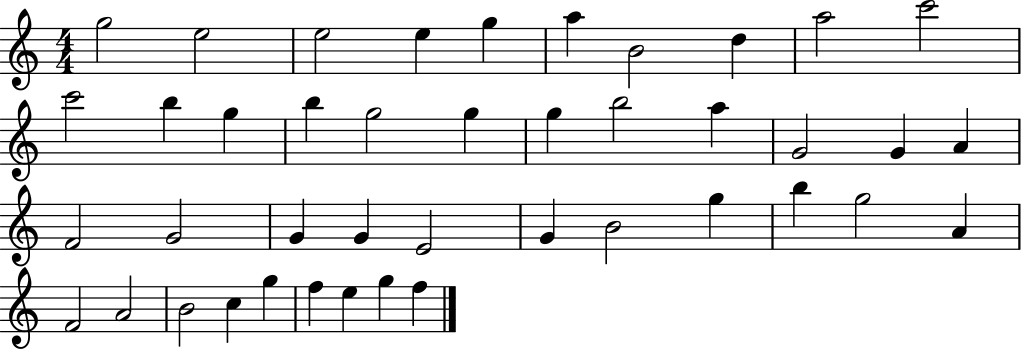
{
  \clef treble
  \numericTimeSignature
  \time 4/4
  \key c \major
  g''2 e''2 | e''2 e''4 g''4 | a''4 b'2 d''4 | a''2 c'''2 | \break c'''2 b''4 g''4 | b''4 g''2 g''4 | g''4 b''2 a''4 | g'2 g'4 a'4 | \break f'2 g'2 | g'4 g'4 e'2 | g'4 b'2 g''4 | b''4 g''2 a'4 | \break f'2 a'2 | b'2 c''4 g''4 | f''4 e''4 g''4 f''4 | \bar "|."
}